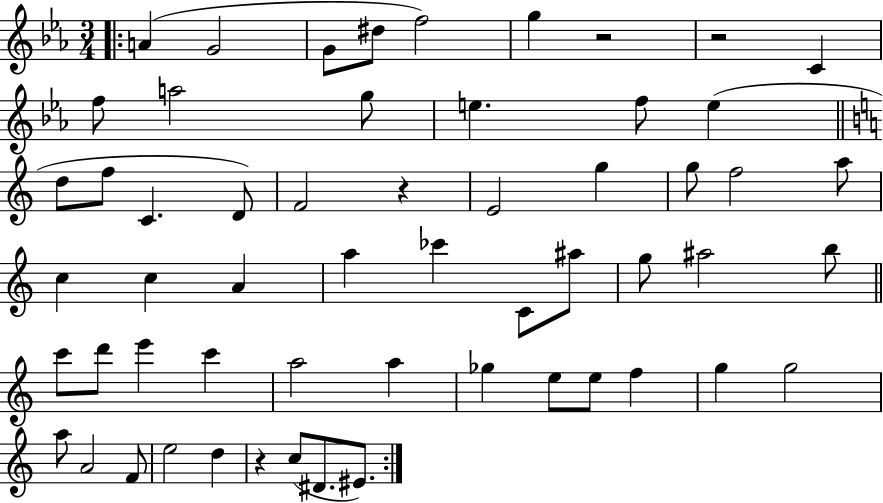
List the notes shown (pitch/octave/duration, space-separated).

A4/q G4/h G4/e D#5/e F5/h G5/q R/h R/h C4/q F5/e A5/h G5/e E5/q. F5/e E5/q D5/e F5/e C4/q. D4/e F4/h R/q E4/h G5/q G5/e F5/h A5/e C5/q C5/q A4/q A5/q Cb6/q C4/e A#5/e G5/e A#5/h B5/e C6/e D6/e E6/q C6/q A5/h A5/q Gb5/q E5/e E5/e F5/q G5/q G5/h A5/e A4/h F4/e E5/h D5/q R/q C5/e D#4/e. E#4/e.